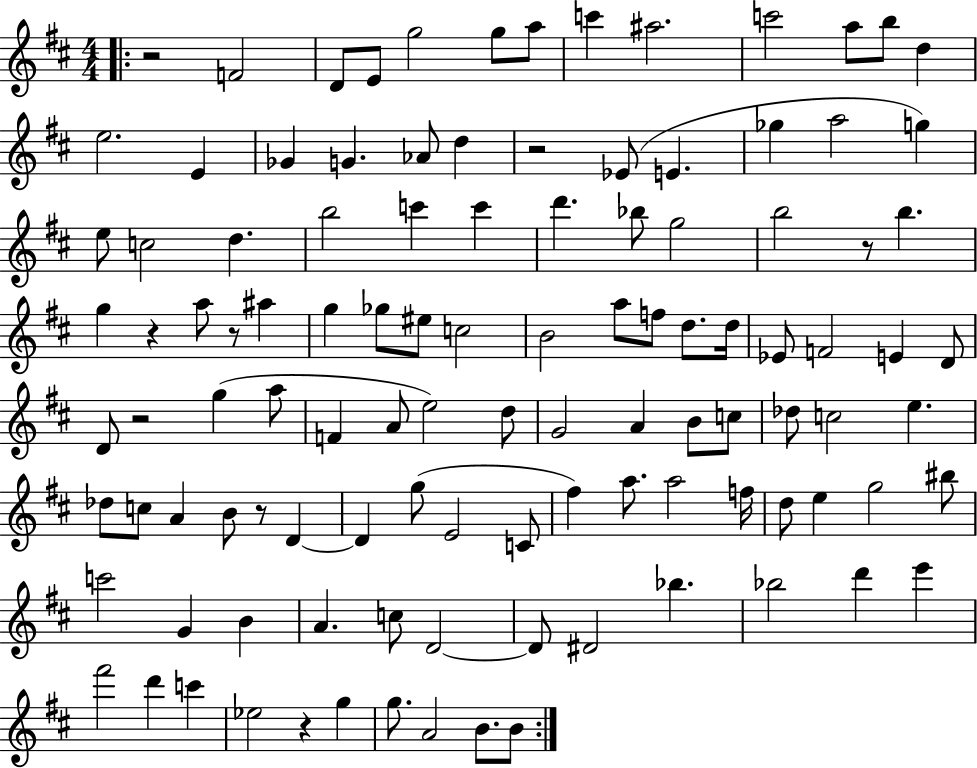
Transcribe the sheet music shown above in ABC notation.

X:1
T:
M:4/4
L:1/8
K:D
|: z4 =F4 | D E g4 g a | =c'2 ^a6 | =c'4 a b d2 |
e6 E2 | _G2 =G3 _A d2 | z4 (_E =E3 | _g2 a4 =g2) |
e =c4 d3 | b4 =c'2 =c'2 | d'3 _b g4 | b4 z b3 |
g2 z2 a z ^a2 | g2 _g ^e =c4 | B4 a =f d3/2 d/2 | _E =F4 =E2 D |
D z4 (g2 a | =F2 A e4) d | G4 A2 B =c | _d =c4 e3 |
_d =c A2 B z =D2- | D2 (g E4 =C | f2) a3/2 a4 =f/2 | d e2 g4 ^b |
=c'4 G2 B2 | A3 =c D4- | D ^D4 _b3 | _b4 d'2 e'2 |
f'4 d'2 =c'2 | _e4 z2 g2 | g3/2 A4 B3/2 B :|